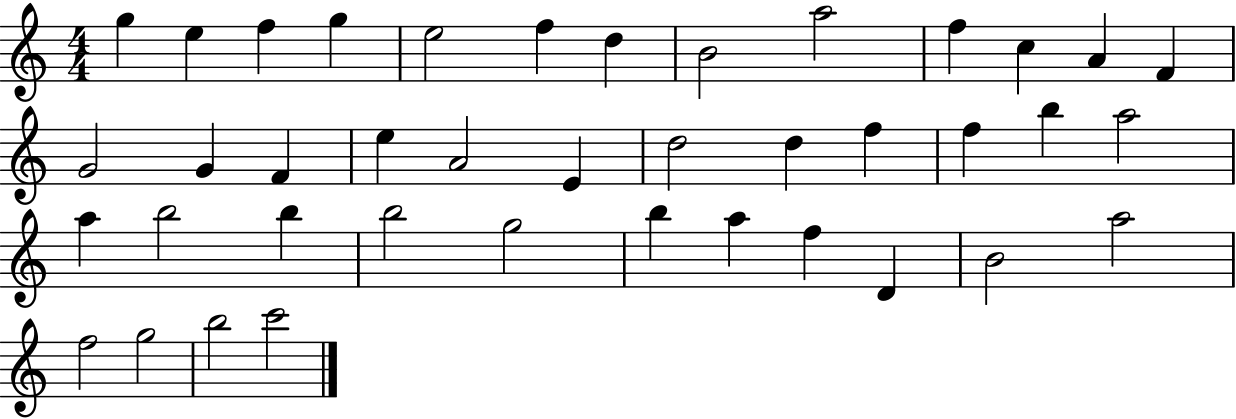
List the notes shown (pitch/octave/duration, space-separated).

G5/q E5/q F5/q G5/q E5/h F5/q D5/q B4/h A5/h F5/q C5/q A4/q F4/q G4/h G4/q F4/q E5/q A4/h E4/q D5/h D5/q F5/q F5/q B5/q A5/h A5/q B5/h B5/q B5/h G5/h B5/q A5/q F5/q D4/q B4/h A5/h F5/h G5/h B5/h C6/h